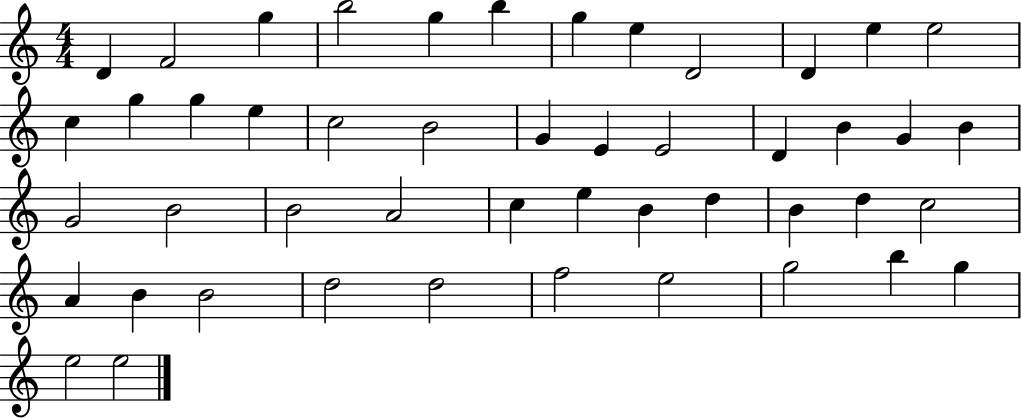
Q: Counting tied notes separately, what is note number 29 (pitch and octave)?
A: A4